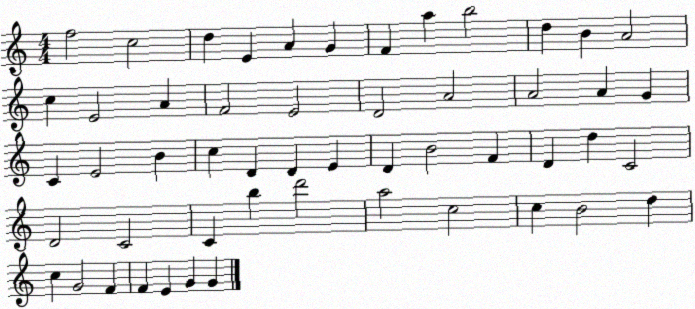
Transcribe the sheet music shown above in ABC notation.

X:1
T:
M:4/4
L:1/8
K:C
f4 c4 | d2 E2 A2 G2 | F2 a2 b4 | d2 B2 A4 |
c2 E4 A2 | F4 E4 | D4 A4 | A4 A2 G2 |
C2 E4 B2 | c2 D2 D2 E2 | D2 B4 F2 | D2 d2 C4 |
D4 C4 | C2 b2 d'4 | a4 c4 | c2 B4 d2 |
c2 G4 F2 | F2 E2 G2 G2 |]